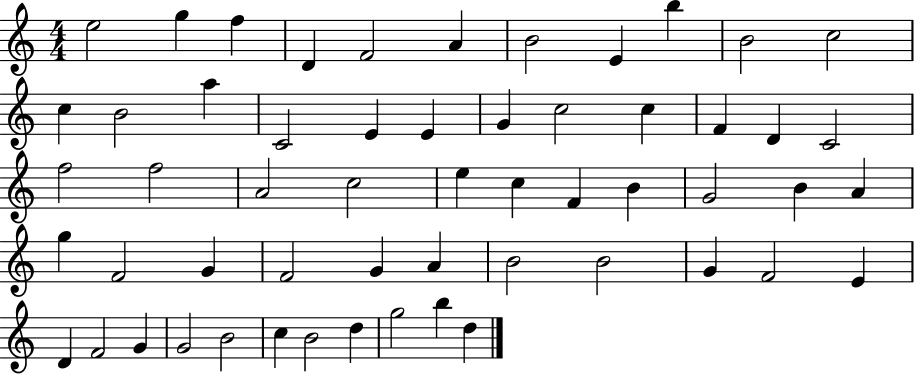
{
  \clef treble
  \numericTimeSignature
  \time 4/4
  \key c \major
  e''2 g''4 f''4 | d'4 f'2 a'4 | b'2 e'4 b''4 | b'2 c''2 | \break c''4 b'2 a''4 | c'2 e'4 e'4 | g'4 c''2 c''4 | f'4 d'4 c'2 | \break f''2 f''2 | a'2 c''2 | e''4 c''4 f'4 b'4 | g'2 b'4 a'4 | \break g''4 f'2 g'4 | f'2 g'4 a'4 | b'2 b'2 | g'4 f'2 e'4 | \break d'4 f'2 g'4 | g'2 b'2 | c''4 b'2 d''4 | g''2 b''4 d''4 | \break \bar "|."
}